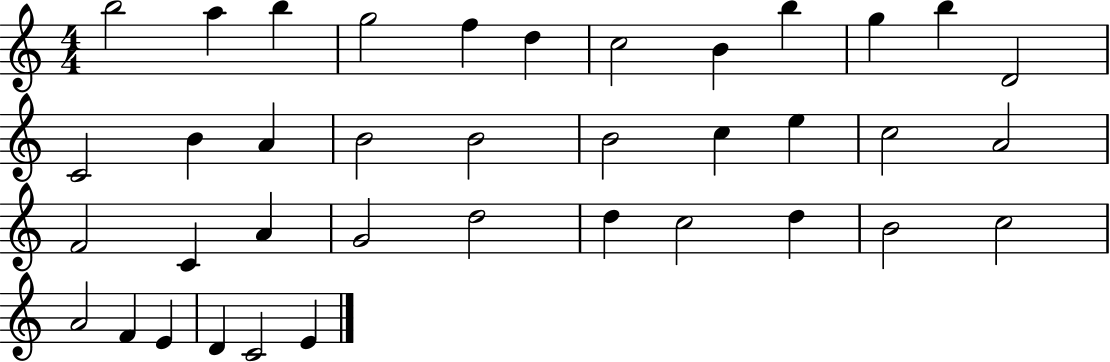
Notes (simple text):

B5/h A5/q B5/q G5/h F5/q D5/q C5/h B4/q B5/q G5/q B5/q D4/h C4/h B4/q A4/q B4/h B4/h B4/h C5/q E5/q C5/h A4/h F4/h C4/q A4/q G4/h D5/h D5/q C5/h D5/q B4/h C5/h A4/h F4/q E4/q D4/q C4/h E4/q